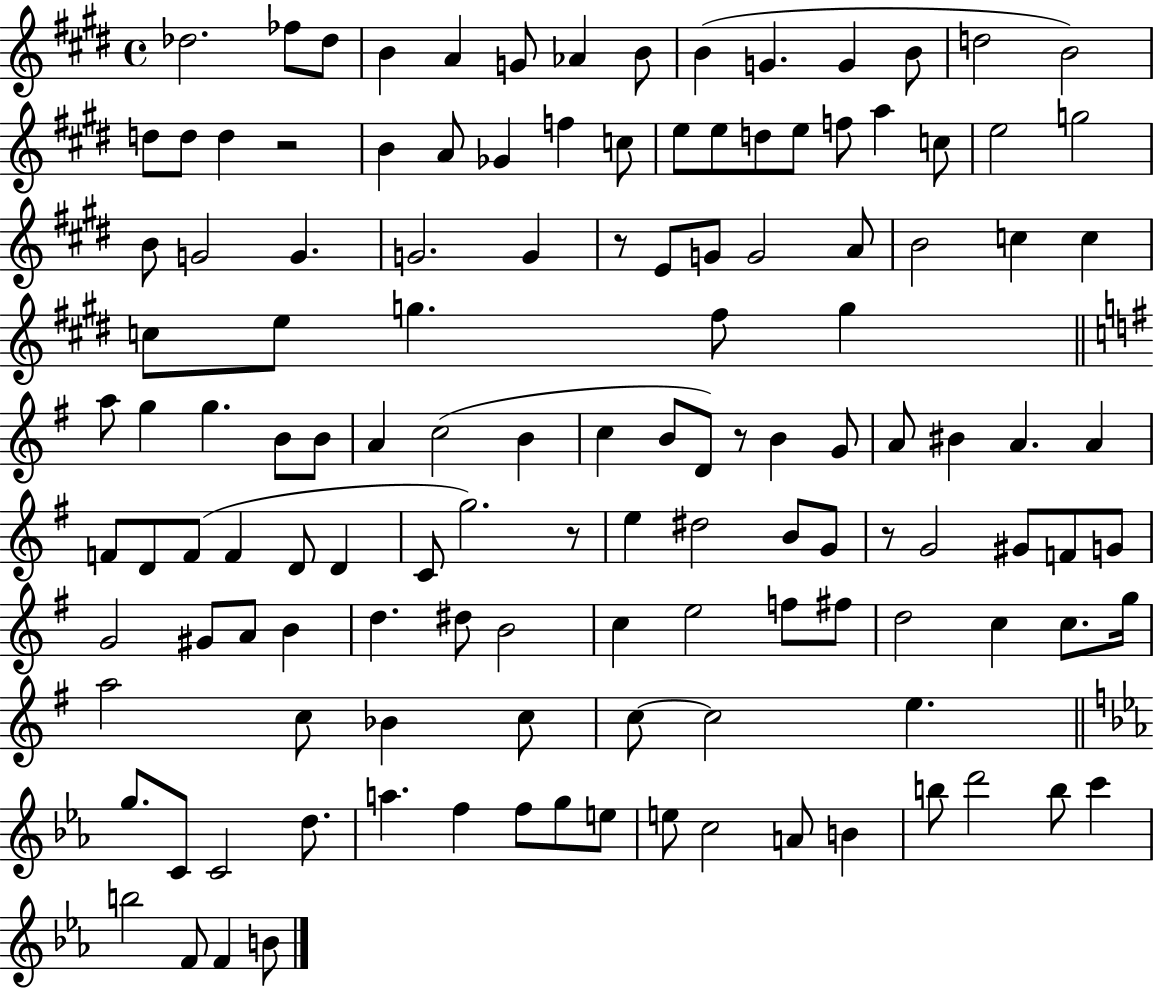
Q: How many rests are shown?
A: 5